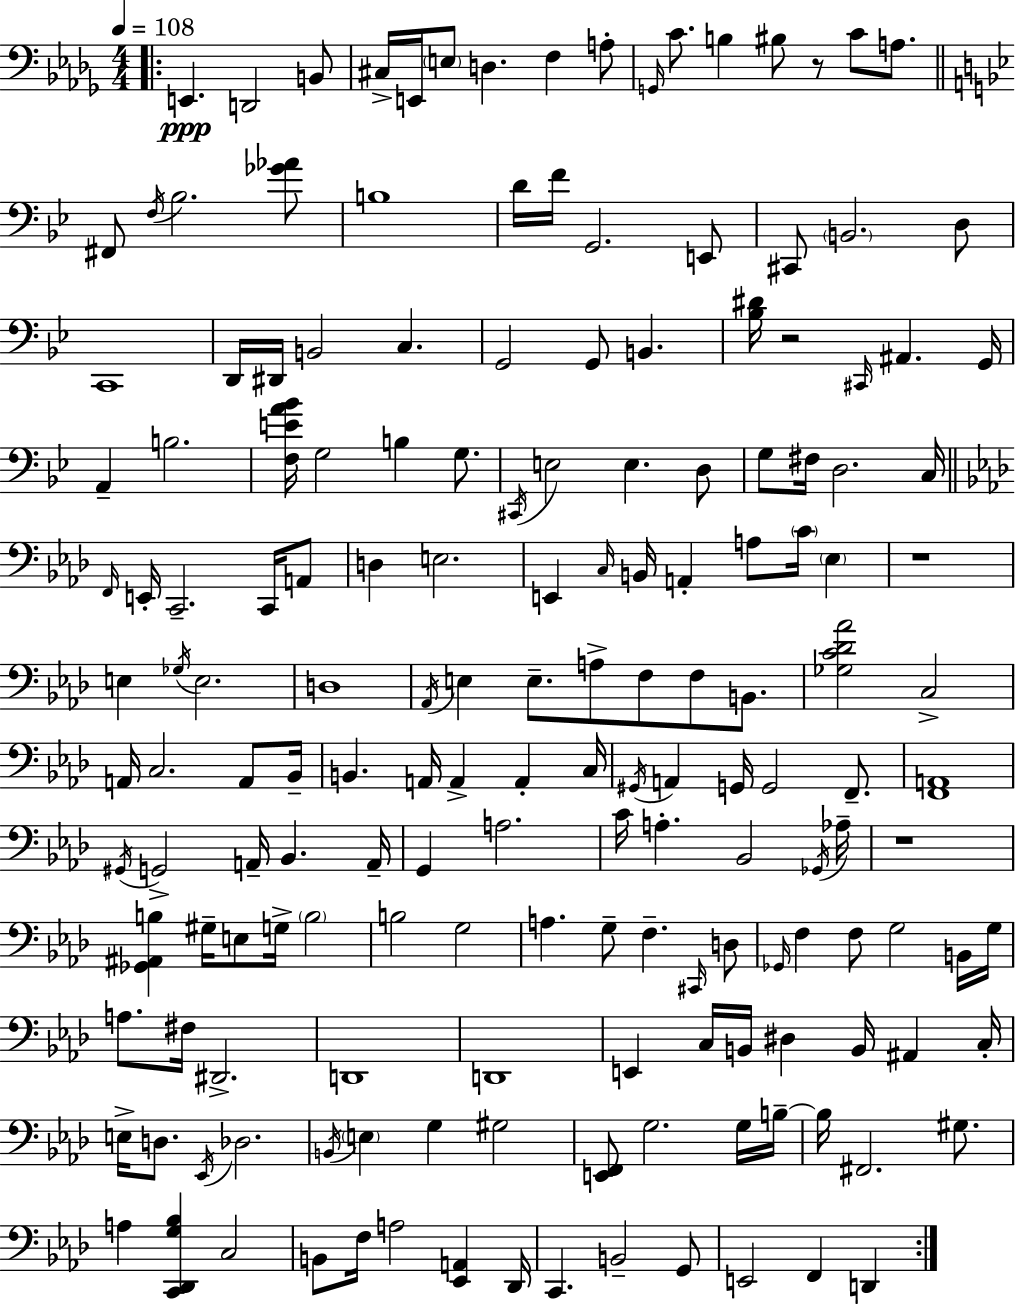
{
  \clef bass
  \numericTimeSignature
  \time 4/4
  \key bes \minor
  \tempo 4 = 108
  \repeat volta 2 { \bar ".|:" e,4.\ppp d,2 b,8 | cis16-> e,16 \parenthesize e8 d4. f4 a8-. | \grace { g,16 } c'8. b4 bis8 r8 c'8 a8. | \bar "||" \break \key g \minor fis,8 \acciaccatura { f16 } bes2. <ges' aes'>8 | b1 | d'16 f'16 g,2. e,8 | cis,8 \parenthesize b,2. d8 | \break c,1 | d,16 dis,16 b,2 c4. | g,2 g,8 b,4. | <bes dis'>16 r2 \grace { cis,16 } ais,4. g,16 | \break a,4-- b2. | <f e' a' bes'>16 g2 b4 g8. | \acciaccatura { cis,16 } e2 e4. d8 | g8 fis16 d2. c16 | \break \bar "||" \break \key aes \major \grace { f,16 } e,16-. c,2.-- c,16 a,8 | d4 e2. | e,4 \grace { c16 } b,16 a,4-. a8 \parenthesize c'16 \parenthesize ees4 | r1 | \break e4 \acciaccatura { ges16 } e2. | d1 | \acciaccatura { aes,16 } e4 e8.-- a8-> f8 f8 b,8. | <ges c' des' aes'>2 c2-> | \break a,16 c2. a,8 bes,16-- | b,4. a,16 a,4-> a,4-. c16 | \acciaccatura { gis,16 } a,4 g,16 g,2 f,8.-- | <f, a,>1 | \break \acciaccatura { gis,16 } g,2-> a,16-- bes,4. a,16-- | g,4 a2. | c'16 a4.-. bes,2 \acciaccatura { ges,16 } aes16-- | r1 | \break <ges, ais, b>4 gis16-- e8 g16-> \parenthesize b2 | b2 g2 | a4. g8-- f4.-- \grace { cis,16 } d8 | \grace { ges,16 } f4 f8 g2 b,16 g16 | \break a8. fis16 dis,2.-> | d,1 | d,1 | e,4 c16 b,16 dis4 b,16 ais,4 c16-. | \break e16-> d8. \acciaccatura { ees,16 } des2. | \acciaccatura { b,16 } \parenthesize e4 g4 gis2 | <e, f,>8 g2. g16 b16--~ | b16 fis,2. gis8. | \break a4 <c, des, g bes>4 c2 | b,8 f16 a2 <ees, a,>4 des,16 | c,4. b,2-- g,8 | e,2 f,4 d,4 | \break }
}